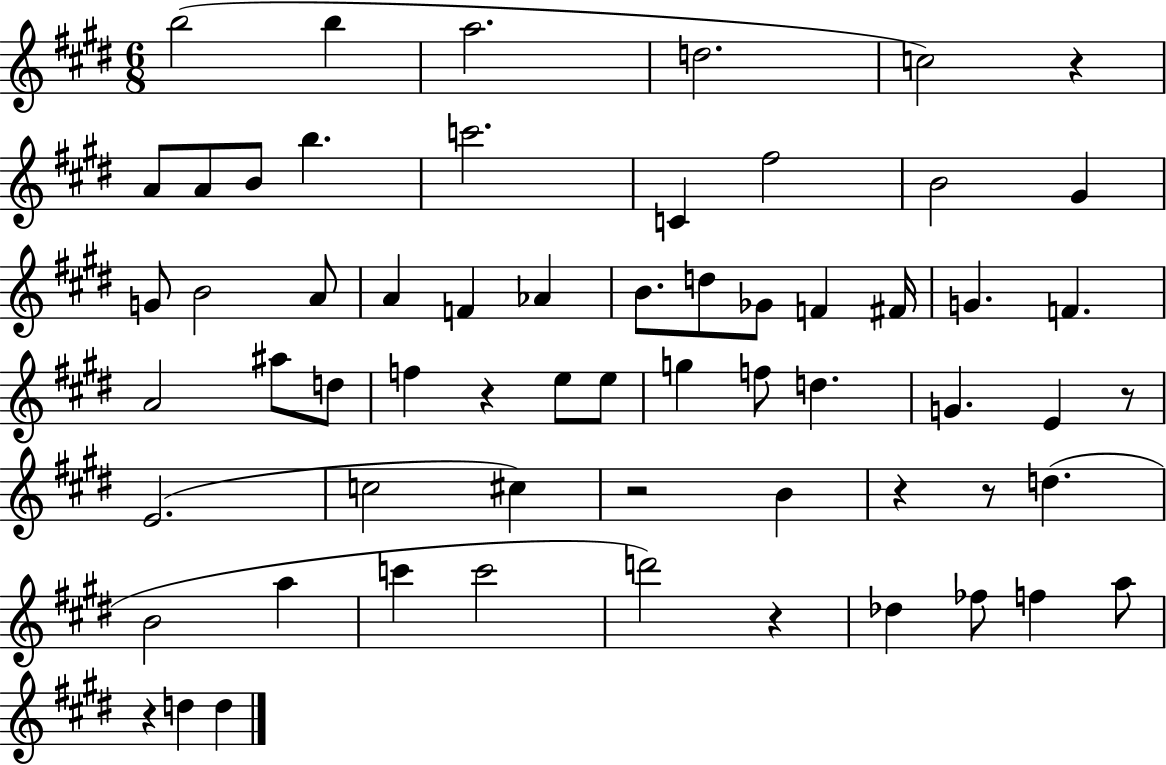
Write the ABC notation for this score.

X:1
T:
M:6/8
L:1/8
K:E
(b4 b2 | a6 | =d6 | =c4) z2 |
A A B b3 | =c'6 | =C2 f4 | B4 G2 |
=G B4 A | A2 =F2 _A2 | B3/2 =d _G =F2 ^F/2 | =G3 =F3 |
A4 ^a =d | =f2 z2 e e | =g2 =f =d3 | =G3 E2 z |
(E6 | =c4 ^c2) | z4 B2 | z2 z (=d3 |
B4 a2 | =c'2 =c'4 | =d'4) z2 | _d2 _f =f2 a |
z2 =d2 =d2 |]